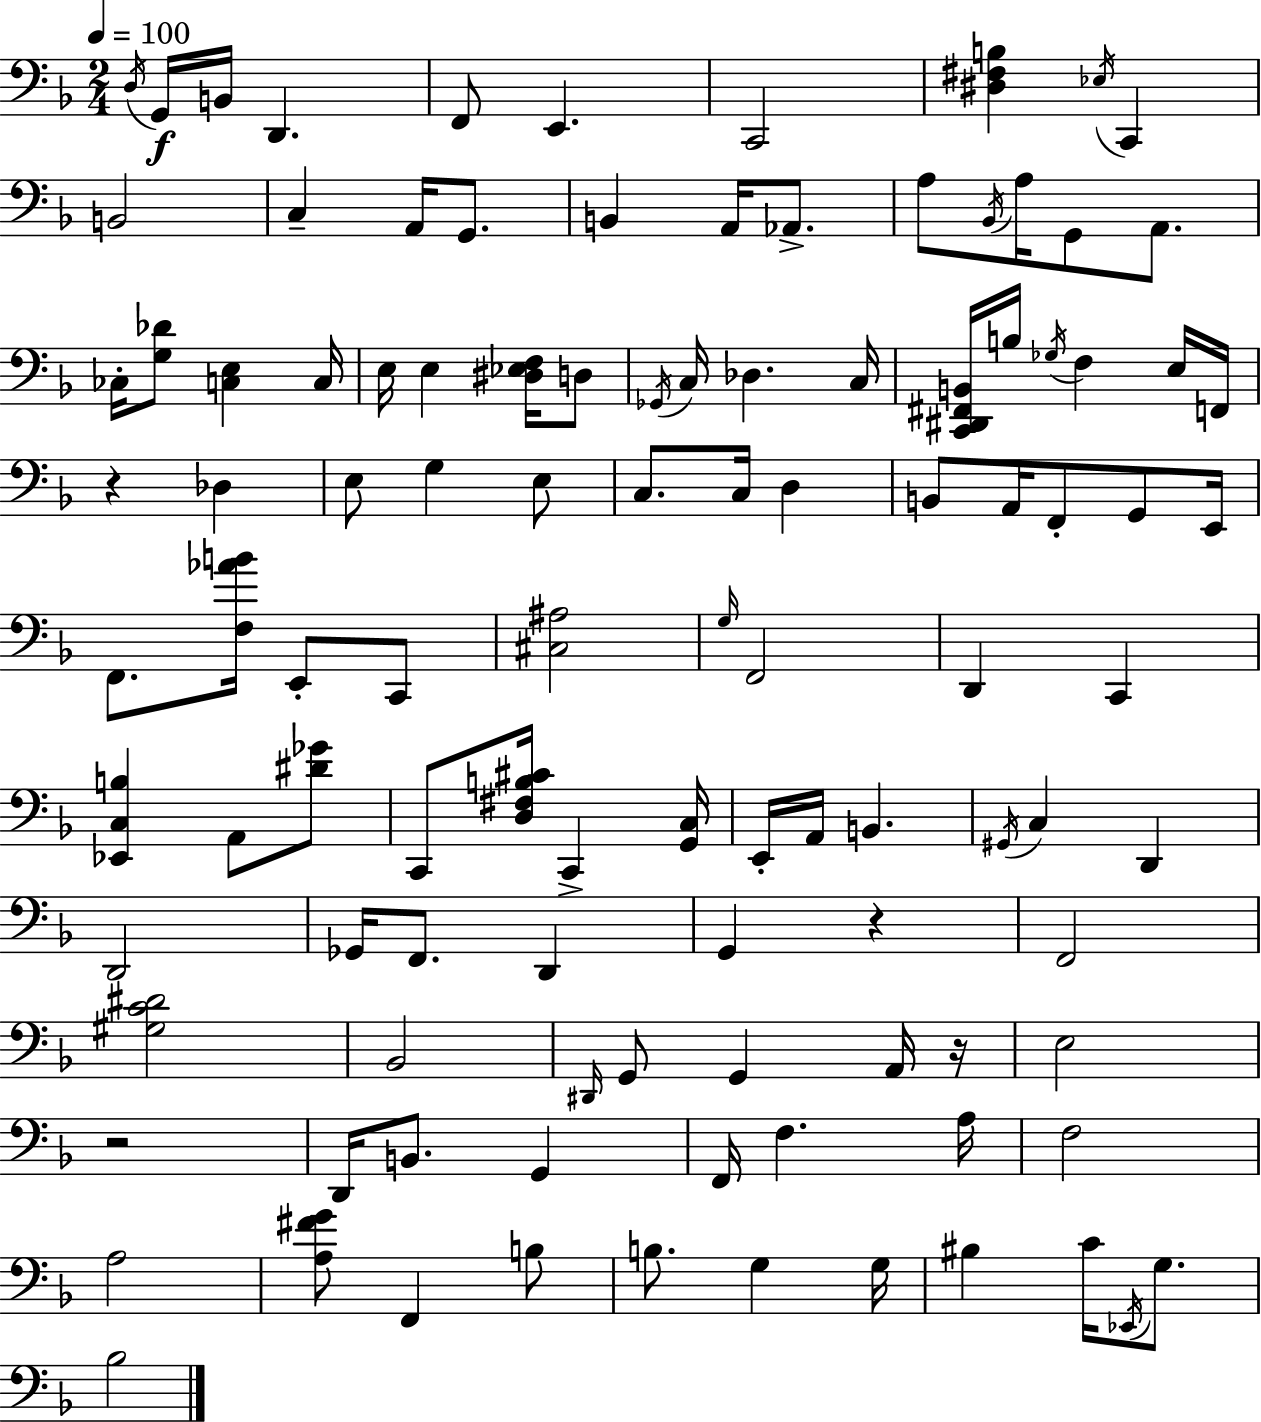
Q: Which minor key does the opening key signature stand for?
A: D minor